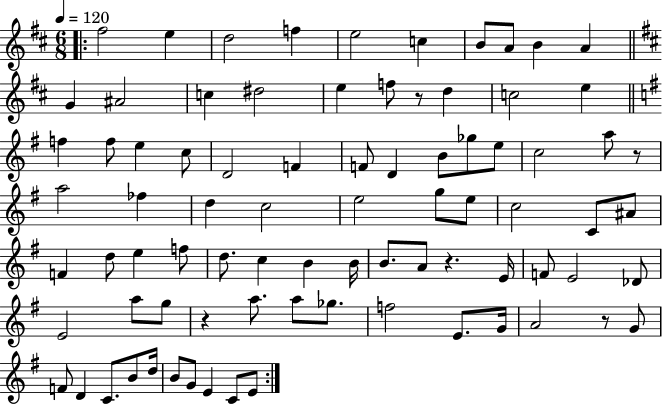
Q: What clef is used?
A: treble